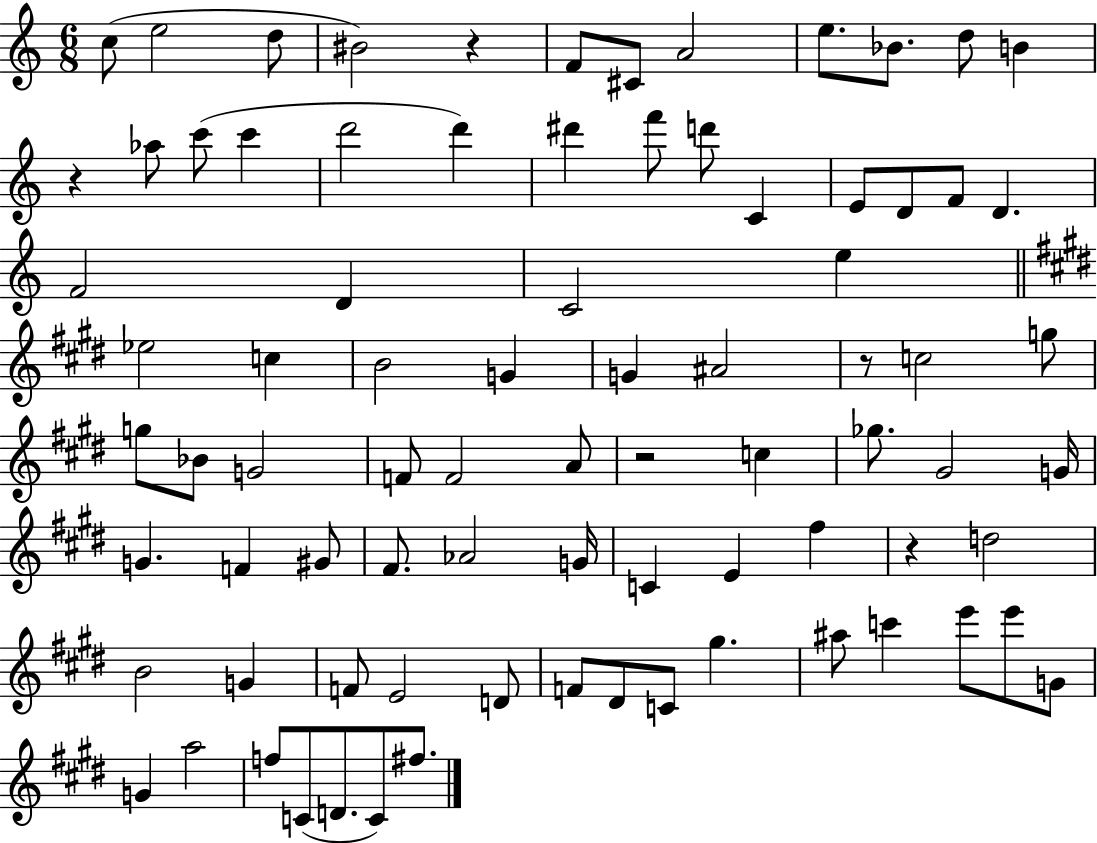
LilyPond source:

{
  \clef treble
  \numericTimeSignature
  \time 6/8
  \key c \major
  c''8( e''2 d''8 | bis'2) r4 | f'8 cis'8 a'2 | e''8. bes'8. d''8 b'4 | \break r4 aes''8 c'''8( c'''4 | d'''2 d'''4) | dis'''4 f'''8 d'''8 c'4 | e'8 d'8 f'8 d'4. | \break f'2 d'4 | c'2 e''4 | \bar "||" \break \key e \major ees''2 c''4 | b'2 g'4 | g'4 ais'2 | r8 c''2 g''8 | \break g''8 bes'8 g'2 | f'8 f'2 a'8 | r2 c''4 | ges''8. gis'2 g'16 | \break g'4. f'4 gis'8 | fis'8. aes'2 g'16 | c'4 e'4 fis''4 | r4 d''2 | \break b'2 g'4 | f'8 e'2 d'8 | f'8 dis'8 c'8 gis''4. | ais''8 c'''4 e'''8 e'''8 g'8 | \break g'4 a''2 | f''8 c'8( d'8. c'8) fis''8. | \bar "|."
}